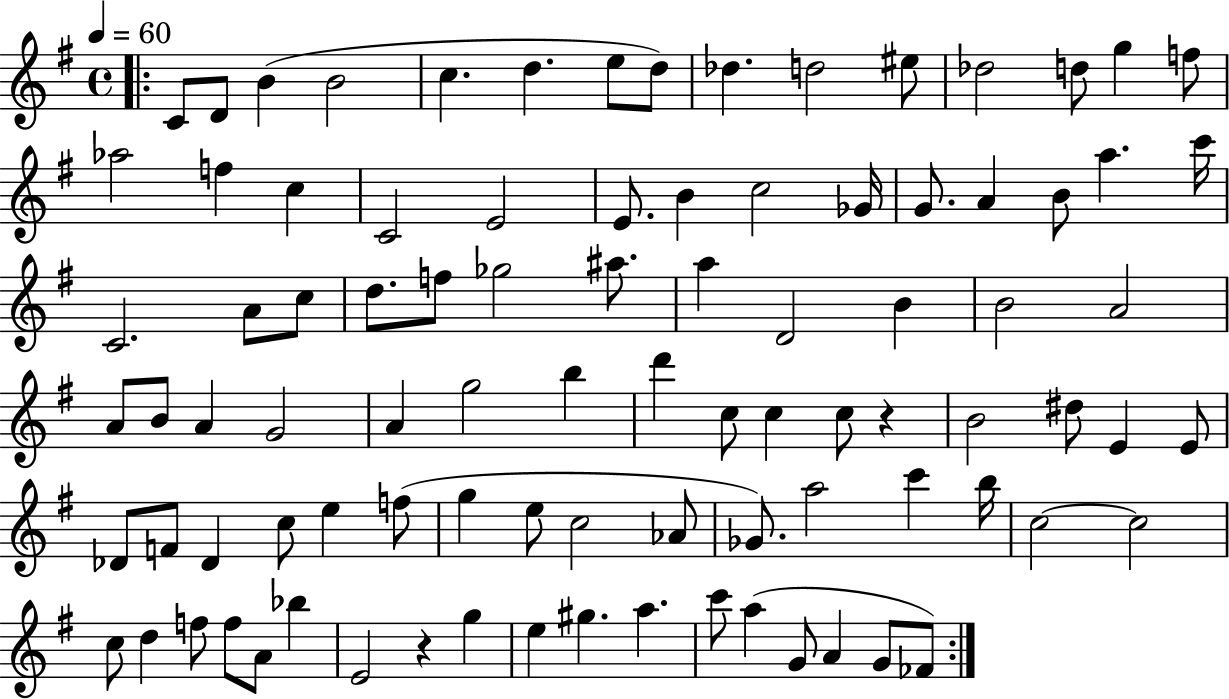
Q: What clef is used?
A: treble